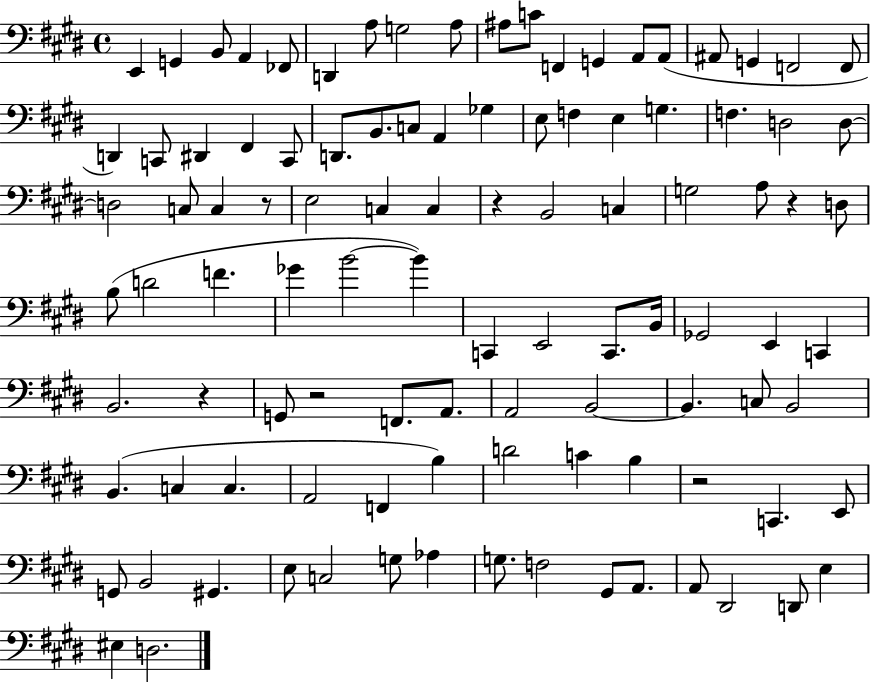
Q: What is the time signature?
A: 4/4